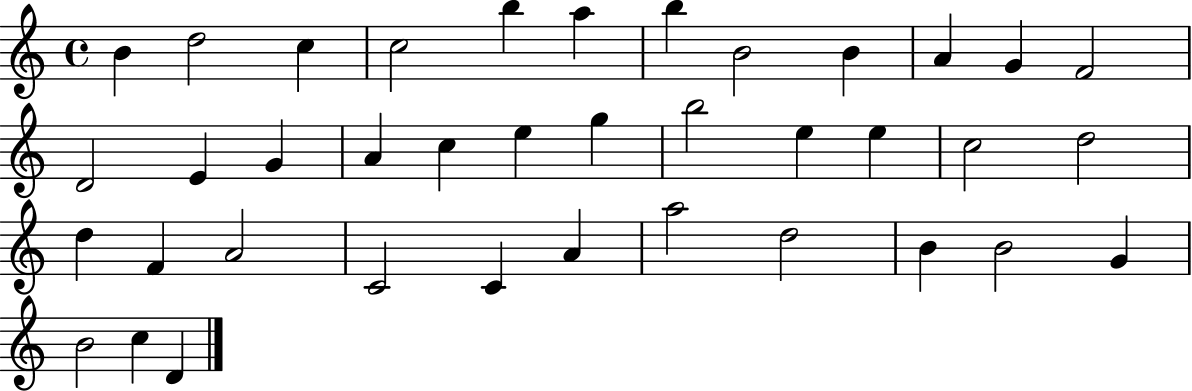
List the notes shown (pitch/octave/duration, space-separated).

B4/q D5/h C5/q C5/h B5/q A5/q B5/q B4/h B4/q A4/q G4/q F4/h D4/h E4/q G4/q A4/q C5/q E5/q G5/q B5/h E5/q E5/q C5/h D5/h D5/q F4/q A4/h C4/h C4/q A4/q A5/h D5/h B4/q B4/h G4/q B4/h C5/q D4/q